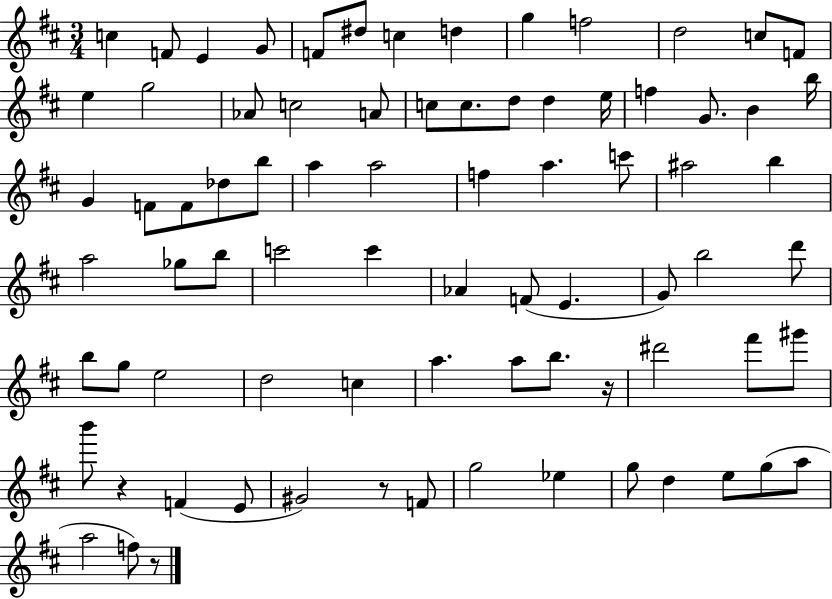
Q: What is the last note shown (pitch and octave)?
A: F5